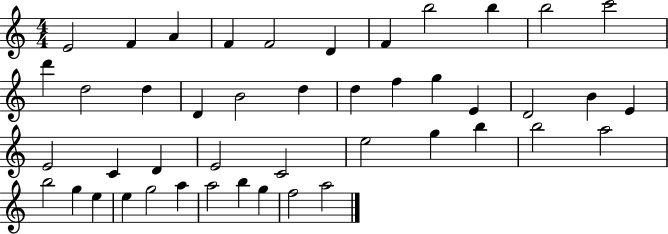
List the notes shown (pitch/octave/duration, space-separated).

E4/h F4/q A4/q F4/q F4/h D4/q F4/q B5/h B5/q B5/h C6/h D6/q D5/h D5/q D4/q B4/h D5/q D5/q F5/q G5/q E4/q D4/h B4/q E4/q E4/h C4/q D4/q E4/h C4/h E5/h G5/q B5/q B5/h A5/h B5/h G5/q E5/q E5/q G5/h A5/q A5/h B5/q G5/q F5/h A5/h